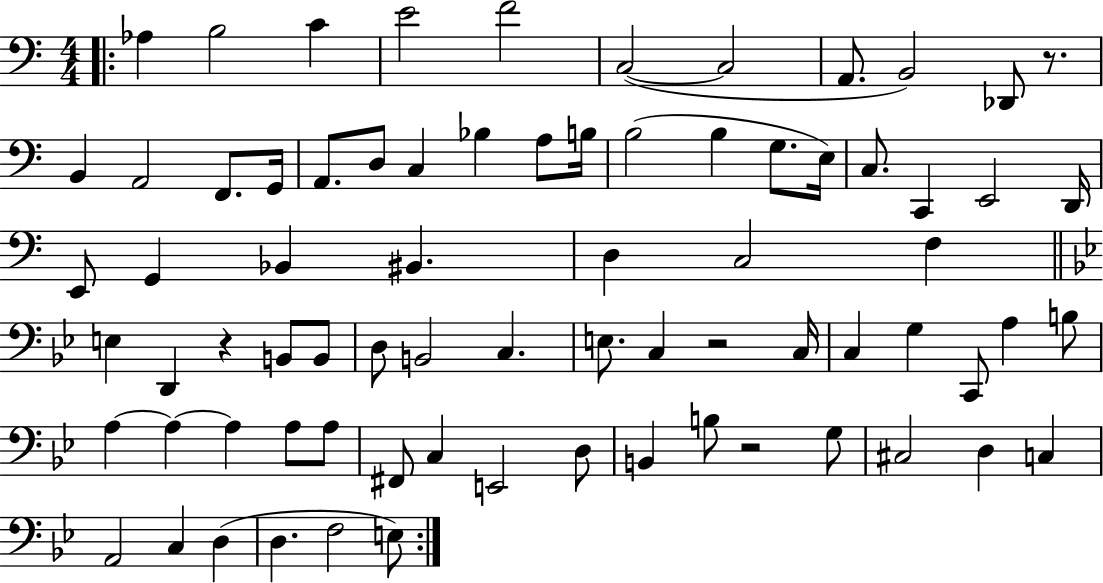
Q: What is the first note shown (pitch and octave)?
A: Ab3